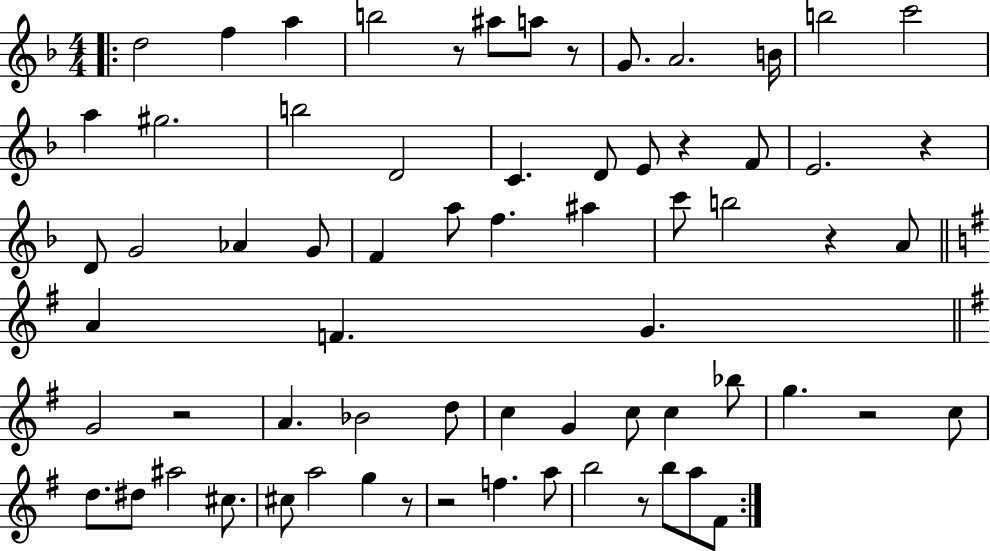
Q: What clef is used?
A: treble